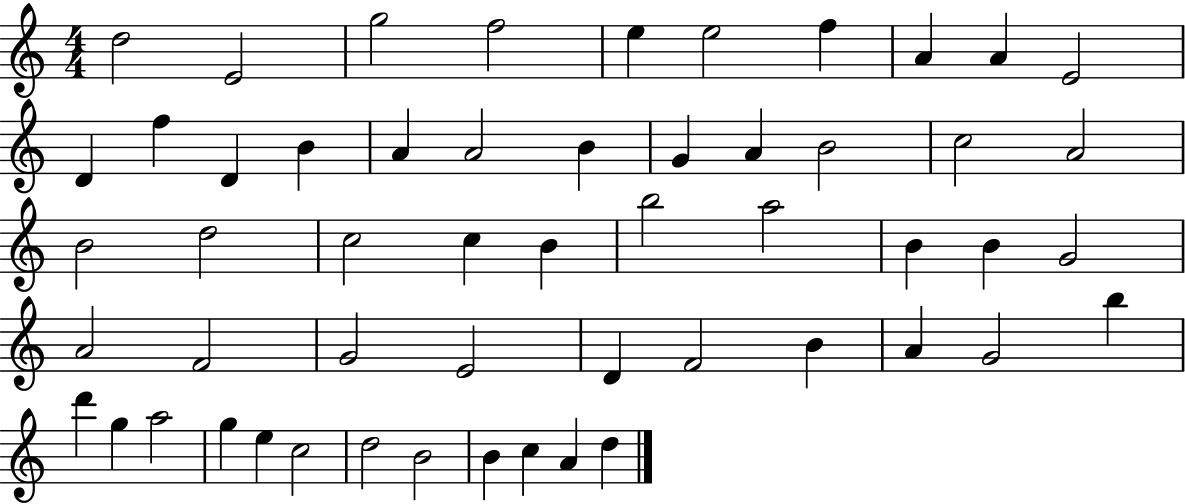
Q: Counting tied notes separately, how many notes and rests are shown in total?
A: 54